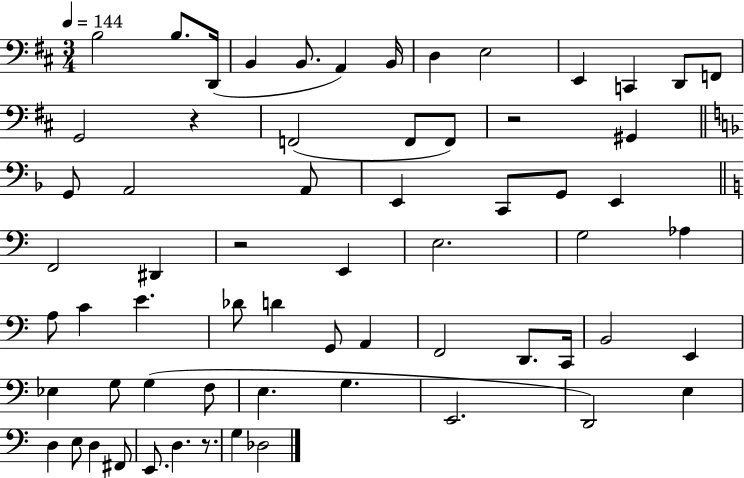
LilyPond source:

{
  \clef bass
  \numericTimeSignature
  \time 3/4
  \key d \major
  \tempo 4 = 144
  b2 b8. d,16( | b,4 b,8. a,4) b,16 | d4 e2 | e,4 c,4 d,8 f,8 | \break g,2 r4 | f,2( f,8 f,8) | r2 gis,4 | \bar "||" \break \key f \major g,8 a,2 a,8 | e,4 c,8 g,8 e,4 | \bar "||" \break \key c \major f,2 dis,4 | r2 e,4 | e2. | g2 aes4 | \break a8 c'4 e'4. | des'8 d'4 g,8 a,4 | f,2 d,8. c,16 | b,2 e,4 | \break ees4 g8 g4( f8 | e4. g4. | e,2. | d,2) e4 | \break d4 e8 d4 fis,8 | e,8. d4. r8. | g4 des2 | \bar "|."
}